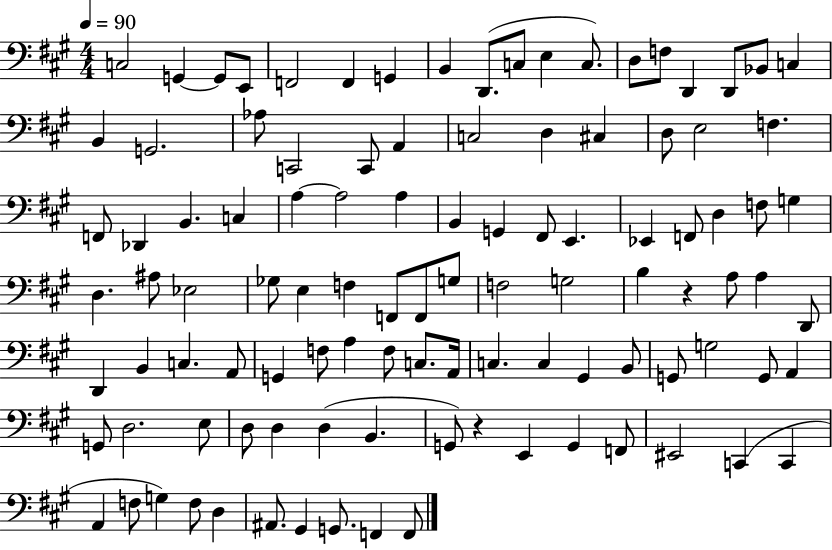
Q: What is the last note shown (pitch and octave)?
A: F2